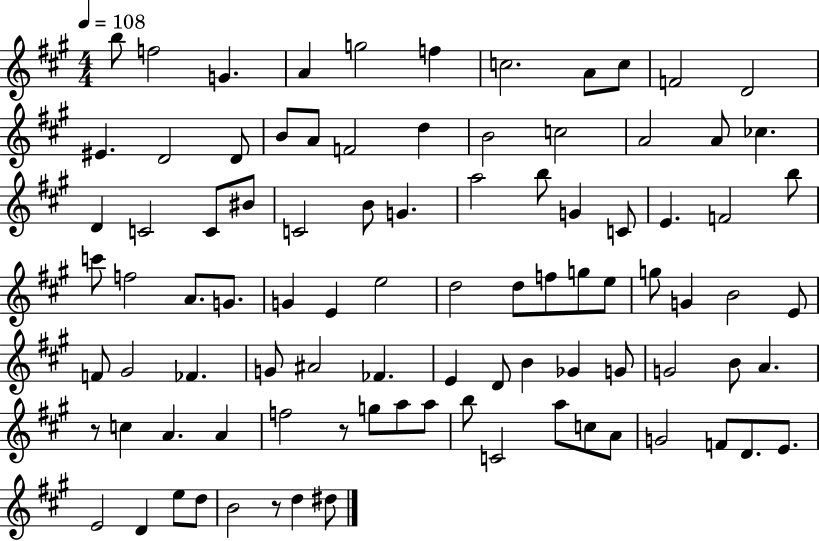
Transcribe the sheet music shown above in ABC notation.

X:1
T:
M:4/4
L:1/8
Q:1/4=108
K:A
b =f4 =G3 | A2 =g4 =f2 | =c6 A =c | =F4 D4 |
^E3 D4 D | B A =F4 d2 | B4 =c4 | A4 A _c3 |
D2 =C4 =C ^B | =C4 B =G3 | a4 b =G2 =C | E3 =F4 b |
=c' =f4 A3/2 =G3/2 | =G2 E2 e4 | d4 d =f =g e | =g =G2 B4 E |
=F G4 _F3 | =G ^A4 _F3 | E2 D B2 _G2 =G | =G4 B A3 |
z =c2 A3 A2 | =f4 z =g a a | b =C4 a =c A | =G4 =F D3/2 E3/2 |
E4 D2 e d | B4 z d2 ^d |]